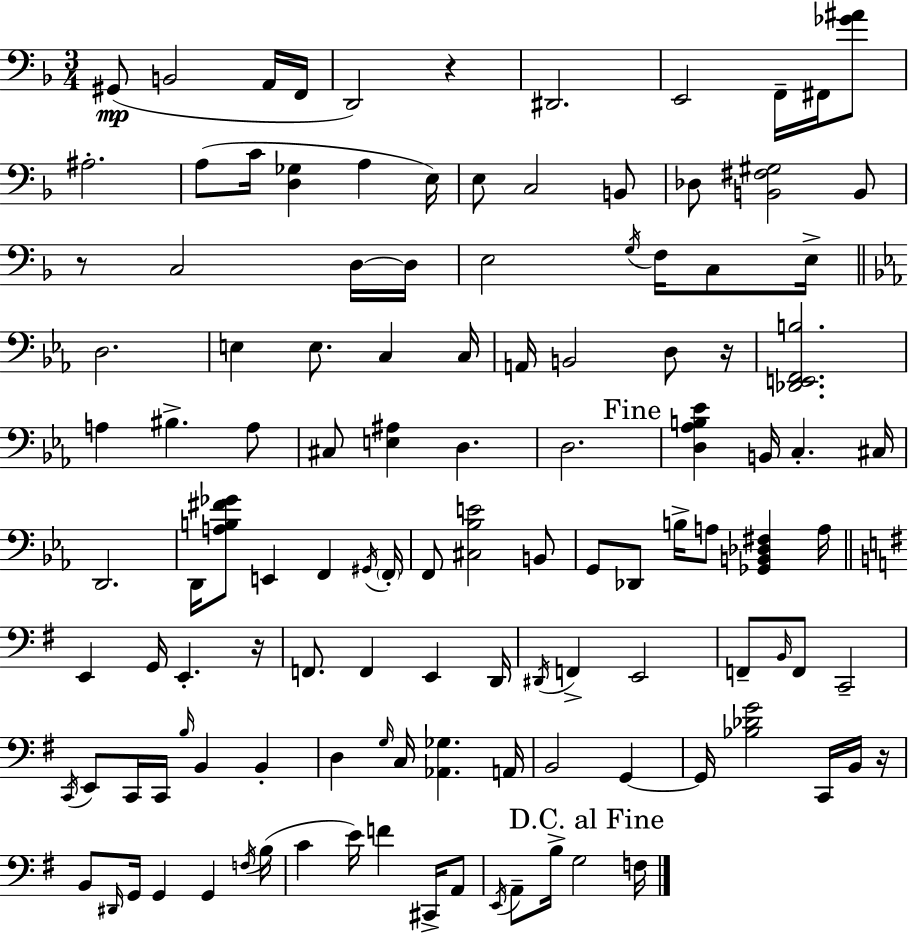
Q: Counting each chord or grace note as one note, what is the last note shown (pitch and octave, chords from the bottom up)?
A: F3